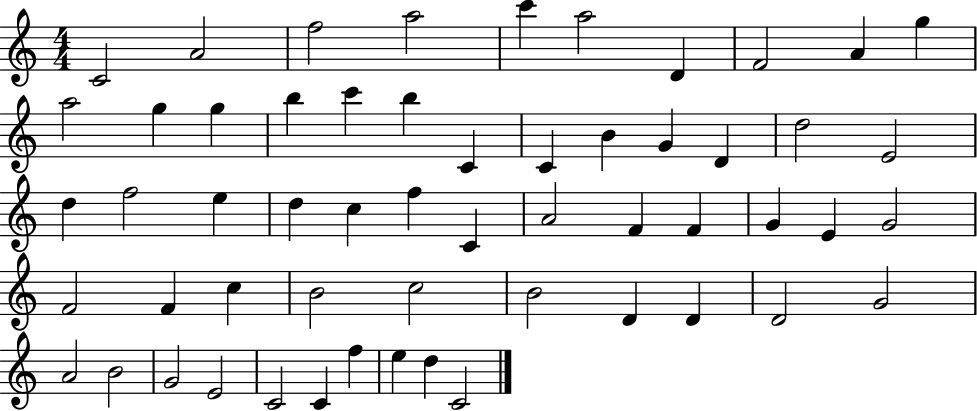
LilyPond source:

{
  \clef treble
  \numericTimeSignature
  \time 4/4
  \key c \major
  c'2 a'2 | f''2 a''2 | c'''4 a''2 d'4 | f'2 a'4 g''4 | \break a''2 g''4 g''4 | b''4 c'''4 b''4 c'4 | c'4 b'4 g'4 d'4 | d''2 e'2 | \break d''4 f''2 e''4 | d''4 c''4 f''4 c'4 | a'2 f'4 f'4 | g'4 e'4 g'2 | \break f'2 f'4 c''4 | b'2 c''2 | b'2 d'4 d'4 | d'2 g'2 | \break a'2 b'2 | g'2 e'2 | c'2 c'4 f''4 | e''4 d''4 c'2 | \break \bar "|."
}